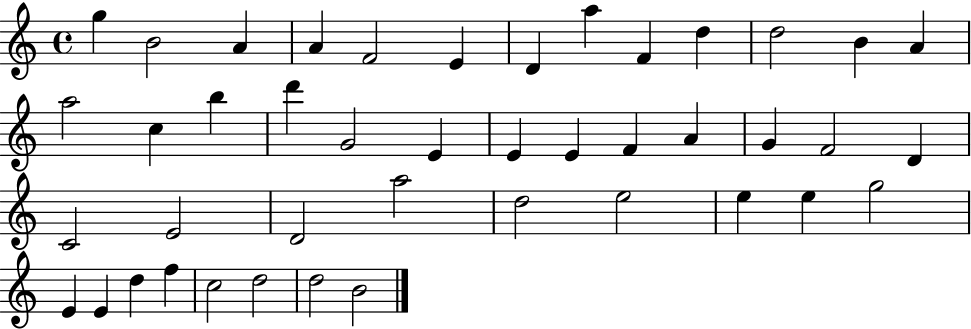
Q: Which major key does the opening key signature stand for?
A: C major